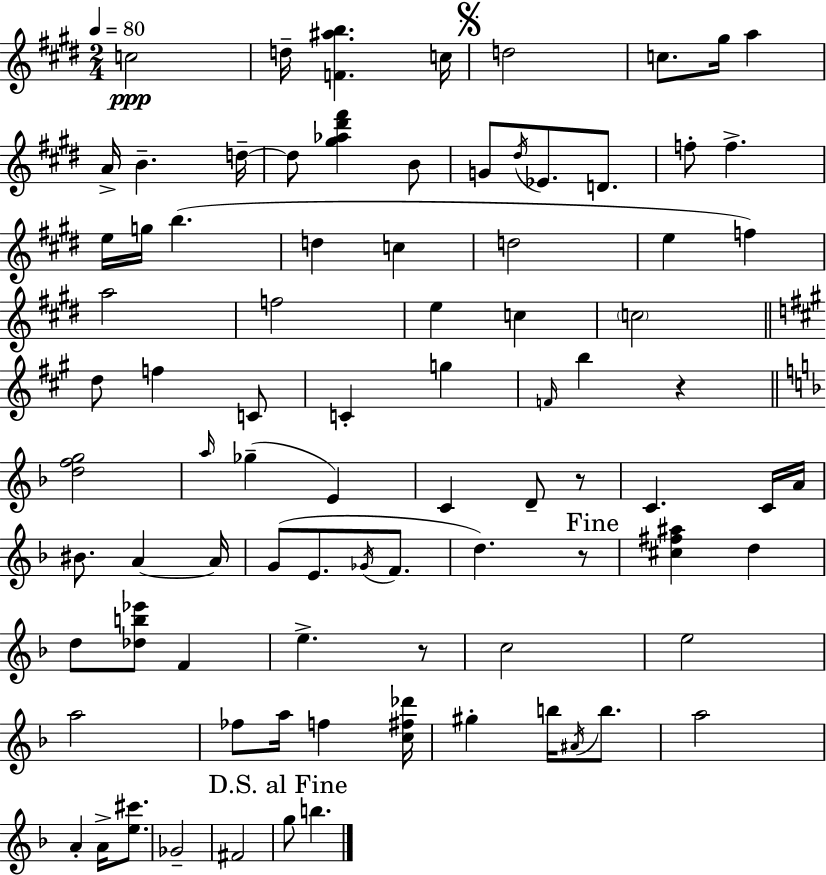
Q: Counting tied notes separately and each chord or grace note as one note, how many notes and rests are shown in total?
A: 86